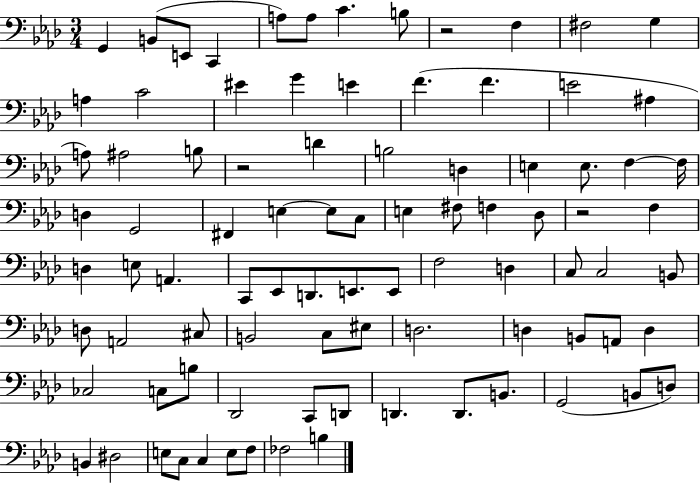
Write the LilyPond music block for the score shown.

{
  \clef bass
  \numericTimeSignature
  \time 3/4
  \key aes \major
  g,4 b,8( e,8 c,4 | a8) a8 c'4. b8 | r2 f4 | fis2 g4 | \break a4 c'2 | eis'4 g'4 e'4 | f'4.( f'4. | e'2 ais4 | \break a8) ais2 b8 | r2 d'4 | b2 d4 | e4 e8. f4~ f16 | \break d4 g,2 | fis,4 e4~ e8 c8 | e4 fis8 f4 des8 | r2 f4 | \break d4 e8 a,4. | c,8 ees,8 d,8. e,8. e,8 | f2 d4 | c8 c2 b,8 | \break d8 a,2 cis8 | b,2 c8 eis8 | d2. | d4 b,8 a,8 d4 | \break ces2 c8 b8 | des,2 c,8 d,8 | d,4. d,8. b,8. | g,2( b,8 d8) | \break b,4 dis2 | e8 c8 c4 e8 f8 | fes2 b4 | \bar "|."
}